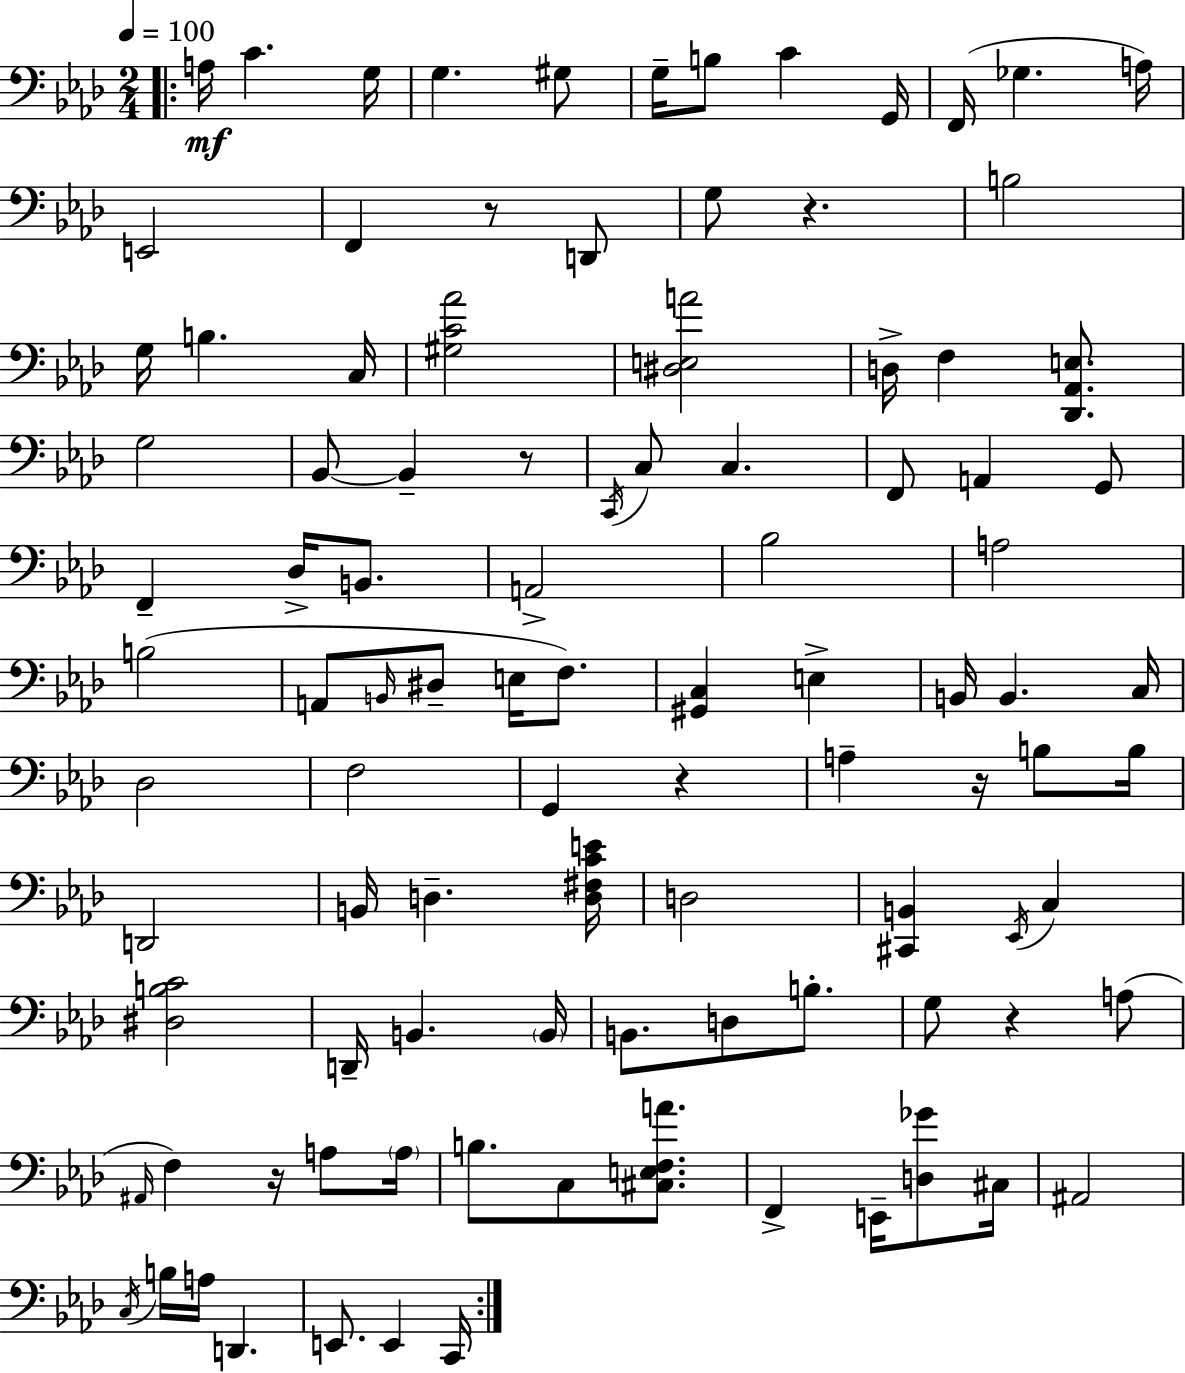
A3/s C4/q. G3/s G3/q. G#3/e G3/s B3/e C4/q G2/s F2/s Gb3/q. A3/s E2/h F2/q R/e D2/e G3/e R/q. B3/h G3/s B3/q. C3/s [G#3,C4,Ab4]/h [D#3,E3,A4]/h D3/s F3/q [Db2,Ab2,E3]/e. G3/h Bb2/e Bb2/q R/e {C2/s} C3/e C3/q. F2/e A2/q G2/e F2/q Db3/s B2/e. A2/h Bb3/h A3/h B3/h A2/e {B2/s} D#3/e E3/s F3/e. [G#2,C3]/q E3/q B2/s B2/q. C3/s Db3/h F3/h G2/q R/q A3/q R/s B3/e B3/s D2/h B2/s D3/q. [D3,F#3,C4,E4]/s D3/h [C#2,B2]/q {Eb2/s} C3/q [D#3,B3,C4]/h D2/s B2/q. B2/s B2/e. D3/e B3/e. G3/e R/q A3/e {A#2/s} F3/q R/s A3/e A3/s B3/e. C3/e [C#3,E3,F3,A4]/e. F2/q E2/s [D3,Gb4]/e C#3/s A#2/h {C3/s} B3/s A3/s D2/q. E2/e. E2/q C2/s